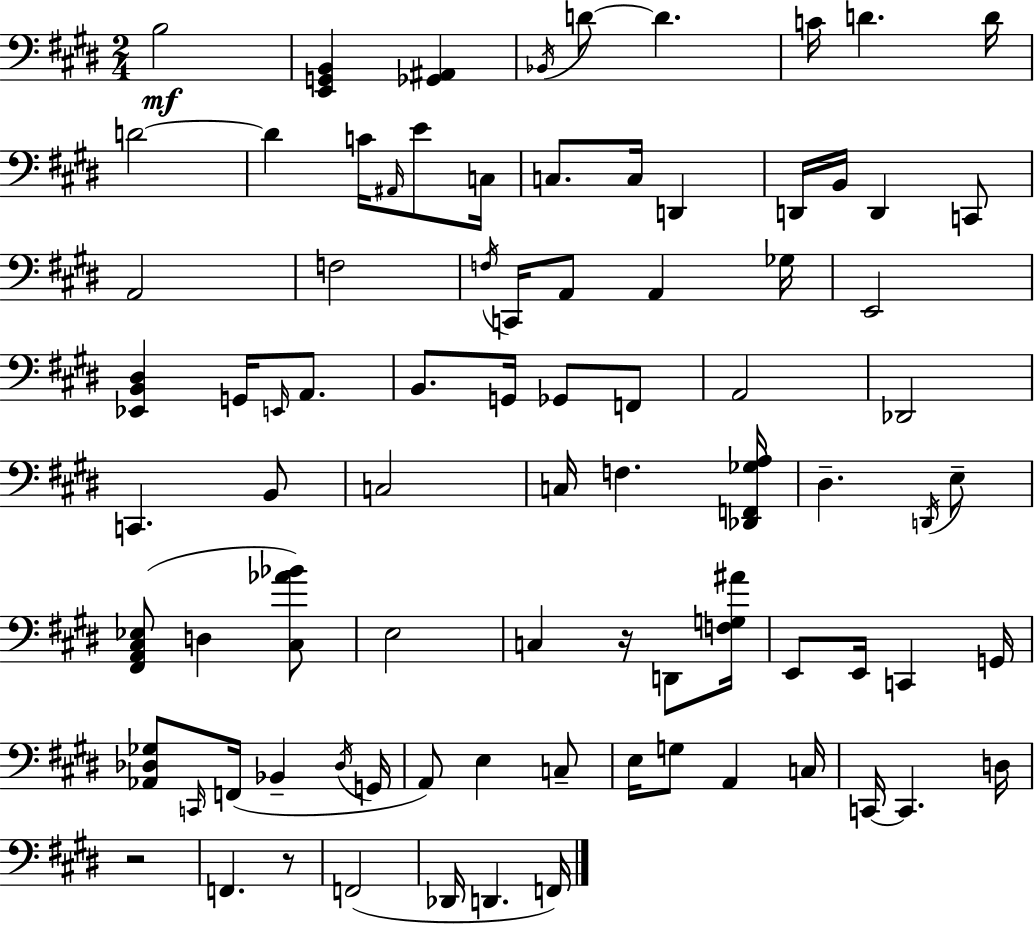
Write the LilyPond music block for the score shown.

{
  \clef bass
  \numericTimeSignature
  \time 2/4
  \key e \major
  b2\mf | <e, g, b,>4 <ges, ais,>4 | \acciaccatura { bes,16 } d'8~ d'4. | c'16 d'4. d'16 | \break d'2~ | d'4 c'16 \grace { ais,16 } e'8 c16 | c8. c16 d,4 | d,16 b,16 d,4 c,8 | \break a,2 | f2 | \acciaccatura { f16 } c,16 a,8 a,4 ges16 | e,2 | \break <ees, b, dis>4 g,16 \grace { e,16 } a,8. | b,8. g,16 ges,8 f,8 | a,2 | des,2 | \break c,4. b,8 | c2 | c16 f4. <des, f, ges a>16 | dis4.-- \acciaccatura { d,16 } e8-- | \break <fis, a, cis ees>8( d4 <cis aes' bes'>8) | e2 | c4 r16 d,8 <f g ais'>16 | e,8 e,16 c,4 g,16 | \break <aes, des ges>8 \grace { c,16 }( f,16 bes,4-- \acciaccatura { des16 } g,16 | a,8) e4 c8-- | e16 g8 a,4 c16 | c,16~ c,4. d16 | \break r2 | f,4. r8 | f,2( | des,16 d,4. f,16) | \break \bar "|."
}